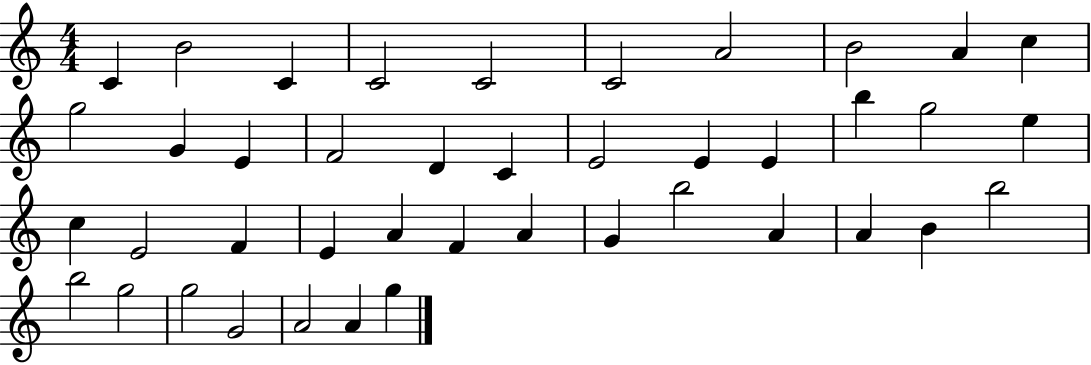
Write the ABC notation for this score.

X:1
T:
M:4/4
L:1/8
K:C
C2 B4 C2 | C4 C4 | C4 A4 | B4 A2 c2 |
g4 G2 E2 | F4 D2 C2 | E4 E2 E2 | b2 g4 e2 |
c2 E4 F2 | E2 A2 F2 A2 | G2 b4 A2 | A2 B2 b4 |
b4 g4 | g4 G4 | A4 A2 g2 |]